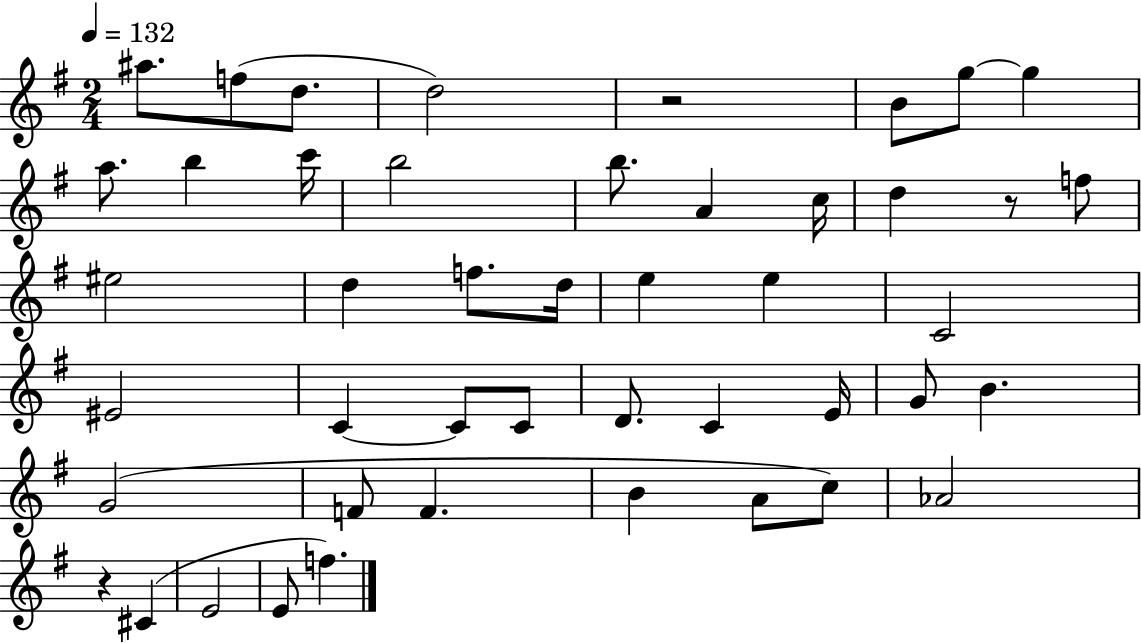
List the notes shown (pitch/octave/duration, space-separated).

A#5/e. F5/e D5/e. D5/h R/h B4/e G5/e G5/q A5/e. B5/q C6/s B5/h B5/e. A4/q C5/s D5/q R/e F5/e E#5/h D5/q F5/e. D5/s E5/q E5/q C4/h E#4/h C4/q C4/e C4/e D4/e. C4/q E4/s G4/e B4/q. G4/h F4/e F4/q. B4/q A4/e C5/e Ab4/h R/q C#4/q E4/h E4/e F5/q.